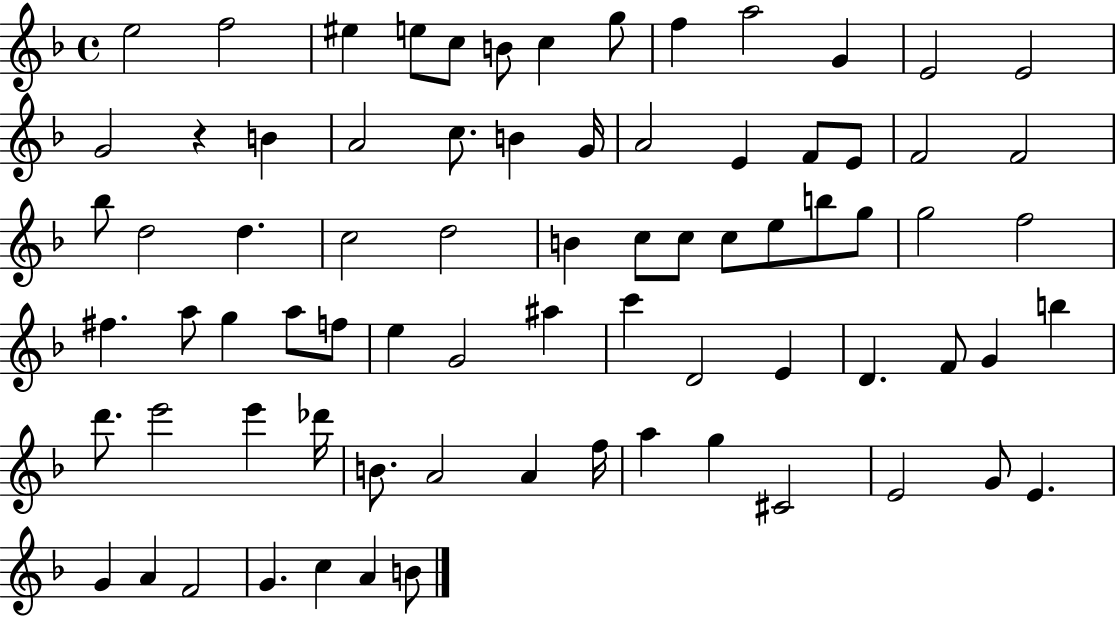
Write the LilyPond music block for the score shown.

{
  \clef treble
  \time 4/4
  \defaultTimeSignature
  \key f \major
  e''2 f''2 | eis''4 e''8 c''8 b'8 c''4 g''8 | f''4 a''2 g'4 | e'2 e'2 | \break g'2 r4 b'4 | a'2 c''8. b'4 g'16 | a'2 e'4 f'8 e'8 | f'2 f'2 | \break bes''8 d''2 d''4. | c''2 d''2 | b'4 c''8 c''8 c''8 e''8 b''8 g''8 | g''2 f''2 | \break fis''4. a''8 g''4 a''8 f''8 | e''4 g'2 ais''4 | c'''4 d'2 e'4 | d'4. f'8 g'4 b''4 | \break d'''8. e'''2 e'''4 des'''16 | b'8. a'2 a'4 f''16 | a''4 g''4 cis'2 | e'2 g'8 e'4. | \break g'4 a'4 f'2 | g'4. c''4 a'4 b'8 | \bar "|."
}